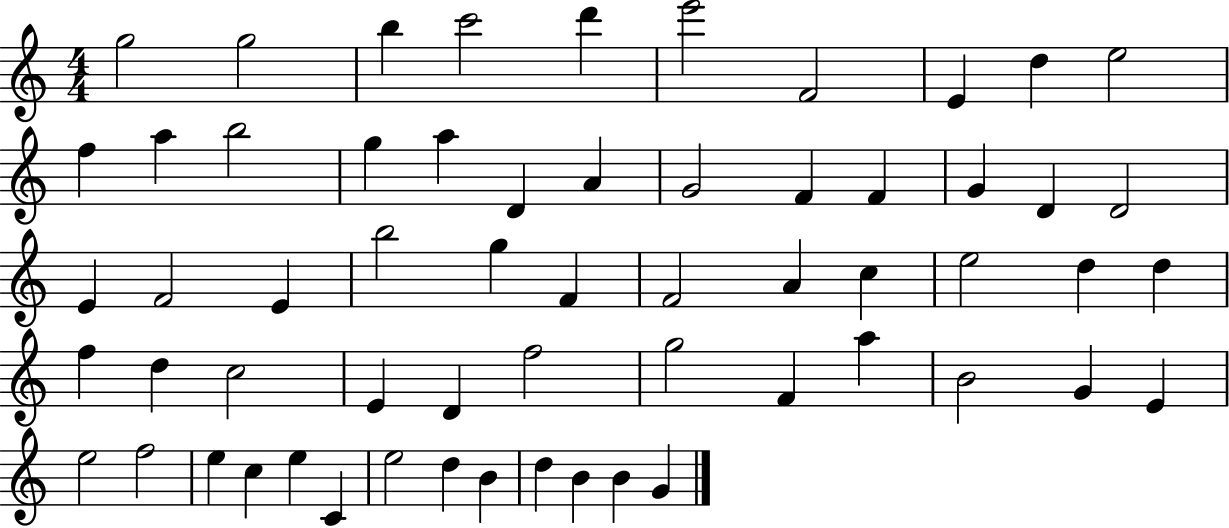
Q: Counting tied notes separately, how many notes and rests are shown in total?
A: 60